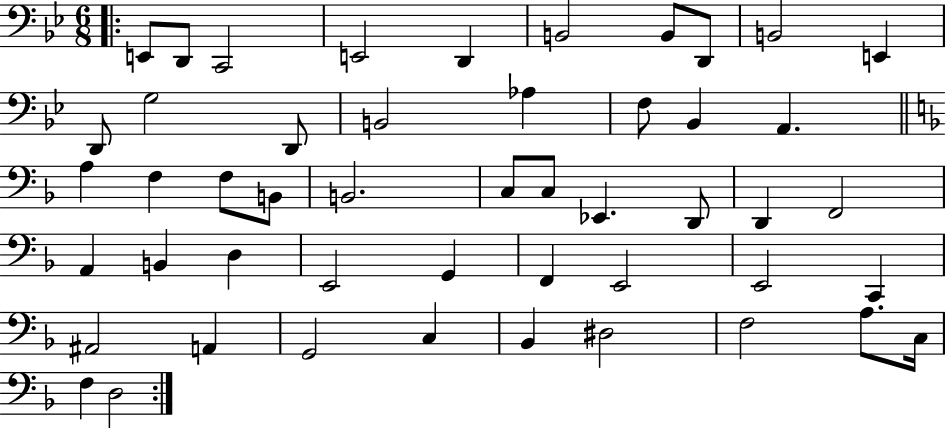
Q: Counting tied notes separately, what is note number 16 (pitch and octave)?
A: F3